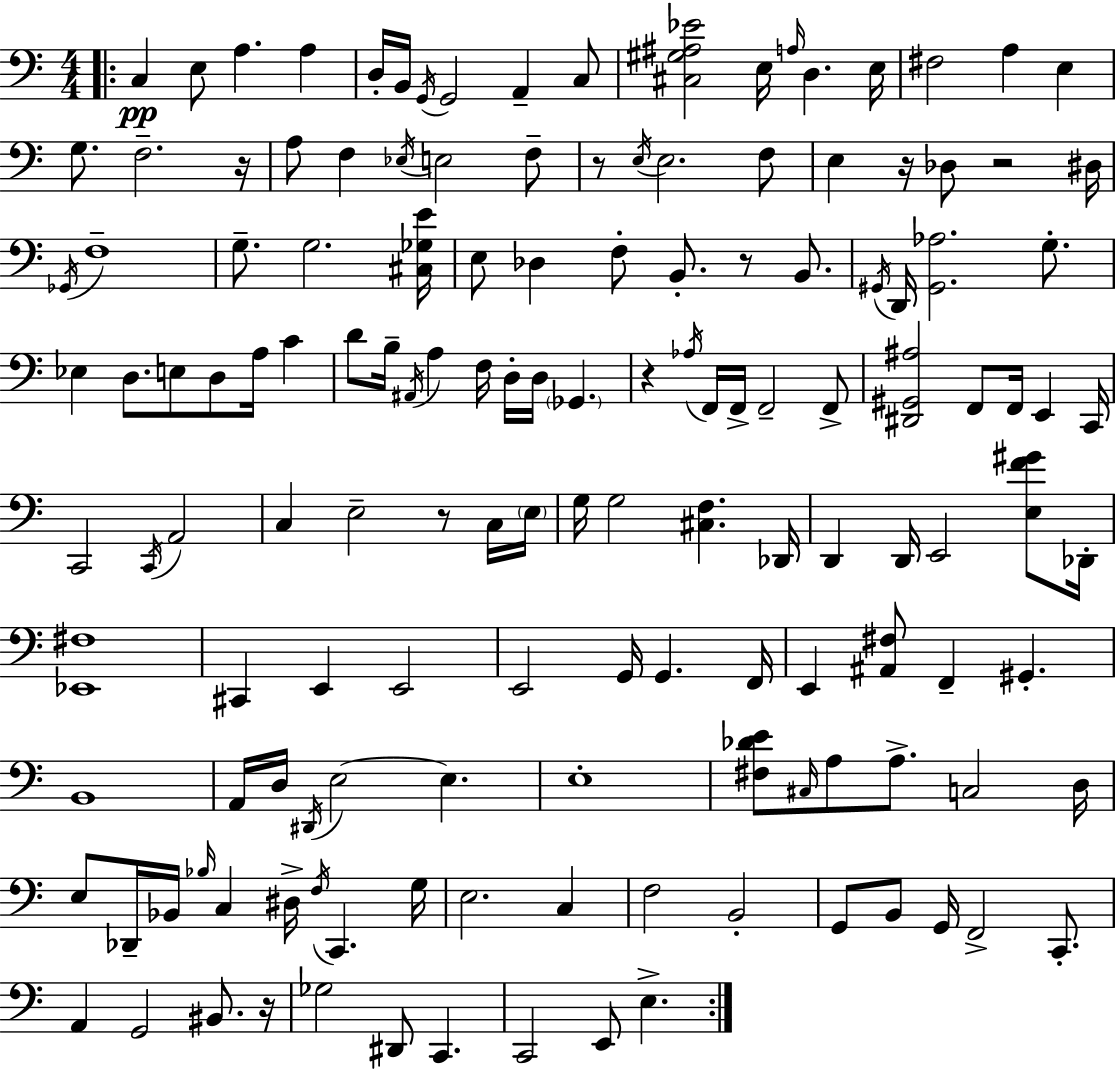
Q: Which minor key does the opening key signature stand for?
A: A minor